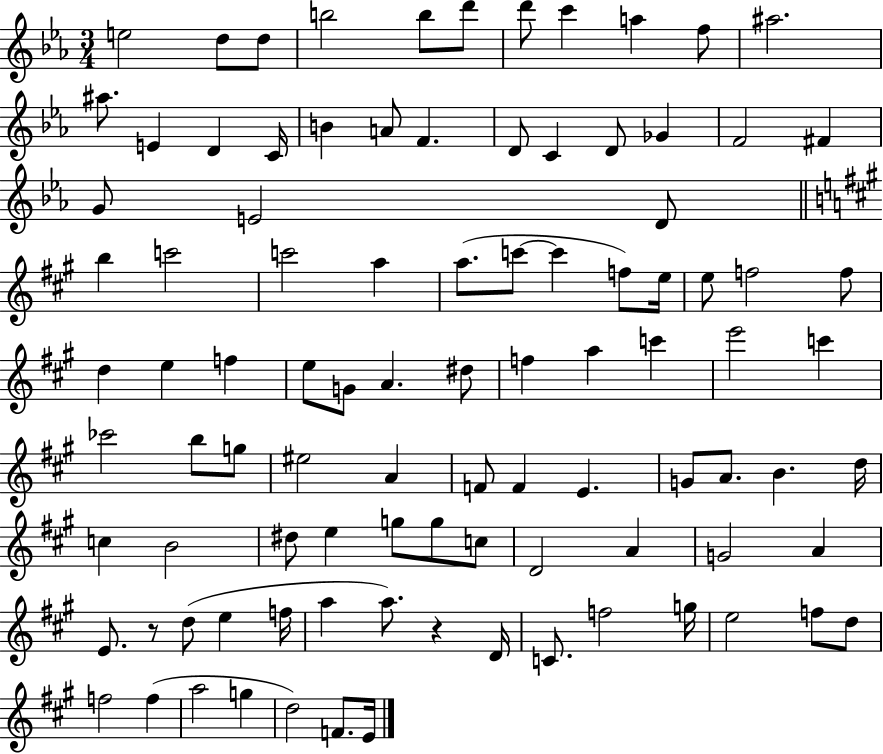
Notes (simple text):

E5/h D5/e D5/e B5/h B5/e D6/e D6/e C6/q A5/q F5/e A#5/h. A#5/e. E4/q D4/q C4/s B4/q A4/e F4/q. D4/e C4/q D4/e Gb4/q F4/h F#4/q G4/e E4/h D4/e B5/q C6/h C6/h A5/q A5/e. C6/e C6/q F5/e E5/s E5/e F5/h F5/e D5/q E5/q F5/q E5/e G4/e A4/q. D#5/e F5/q A5/q C6/q E6/h C6/q Cb6/h B5/e G5/e E#5/h A4/q F4/e F4/q E4/q. G4/e A4/e. B4/q. D5/s C5/q B4/h D#5/e E5/q G5/e G5/e C5/e D4/h A4/q G4/h A4/q E4/e. R/e D5/e E5/q F5/s A5/q A5/e. R/q D4/s C4/e. F5/h G5/s E5/h F5/e D5/e F5/h F5/q A5/h G5/q D5/h F4/e. E4/s